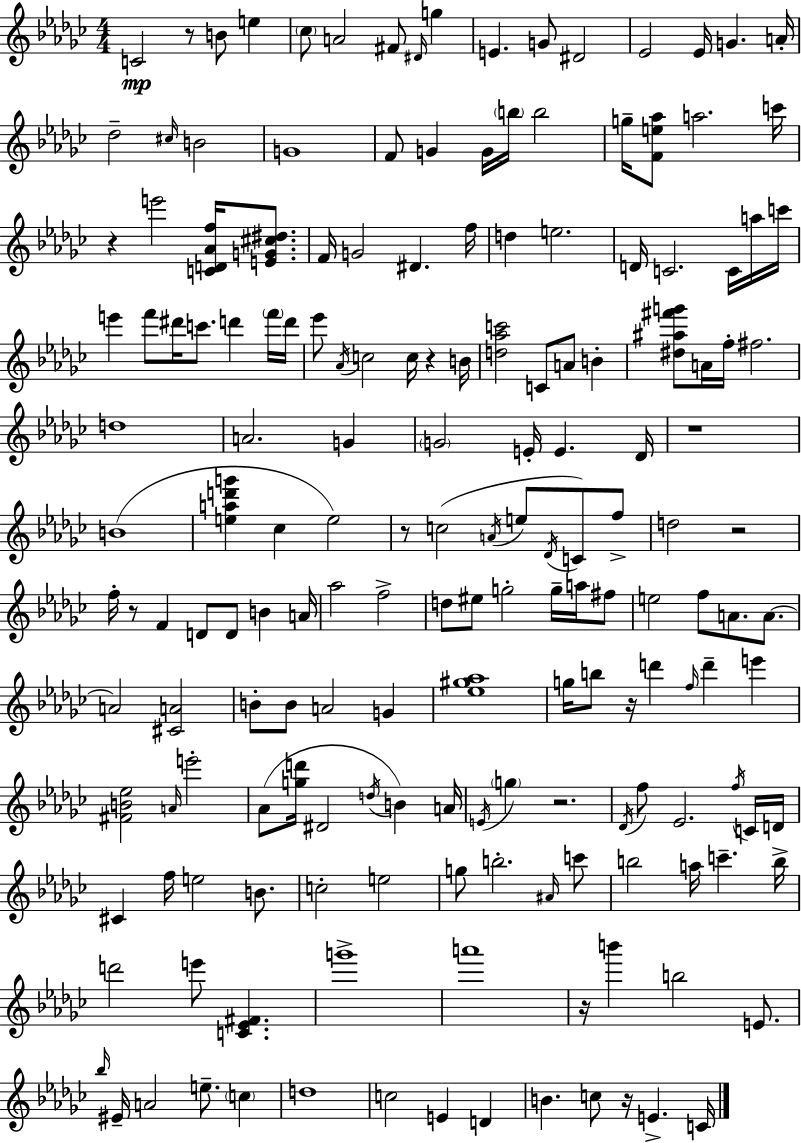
X:1
T:
M:4/4
L:1/8
K:Ebm
!mp!=C4 z =B =e2 | c =A4 ^F {^D/2} =g2 | =E3 =G ^D4 | E4 E/2 =G3 .=A/2 |
!tenuto!d4 {^c/2} =B4 | =G8 | F =G2 =G/2 =b/2 =b4 | !tenuto!=g/2 [F=ea] =a6 =c'/2 |
z2 =e'4 [=C=DAf]/2 [=E=G^c^d]3/2 | F/2 =G4 ^D3 f/2 | =d2 =e6 | =D/2 =C6 =C/2 =a/2 =c'/2 |
=e'2 f' ^d'/2 =c'3/2 =d'2 f'/2 =d'/2 | e' {/A/2} =c4 =c/2 z2 =B/2 | [=da=c']4 =C =A .=B2 | [^d^a^f'=g'] =A/2 .=f/2 ^f6 |
=d8 | =A6 =G2 | =G4 .=E/2 =E3 D/2 | z8 |
(=B8 | [=e=a=d'=g']2 c2 =e4) | z (=c4 {/=A/2} =e {/D/2} =C) !accent!f | =d4 z4 |
.f/2 z F2 =D =D =B2 =A/2 | a4 !accent!f4 | =d ^e .=g4 !tenuto!=g/2 =a/2 ^f | =e4 f =A3/2 =A3/2- |
=A4 [^C=A]4 | .=B =B =A4 =G2 | [e^ga]8 | =g/2 =b z/2 =d'2 {f/2} !tenuto!=d'2 =e'2 |
[^F=Be]4 {=A/2} .=e'4 | (A [=g=d']/2 ^D4 {/=d/2} =B2) =A/2 | {/=E/2} =g2 z6 | {/D/2} f E6 {/f/2} =C/2 =D/2 |
^C2 f/2 =e4 =B3/2 | .=c4 =e4 | =g .=b6 {^A/2} =c' | =b4 =a/2 !tenuto!=c'3 !accent!=b/2 |
=d'4 =e' [=C_E^F]3 | !accent!=g'8 | =a'8 | z/2 =b'2 =b4 =E3/2 |
{b/2} !tenuto!^E/2 =A4 !tenuto!=e3/2 =c2 | =d8 | =c4 =E2 =D2 | =B3 =c z/2 !accent!=E3 =C/2 |]